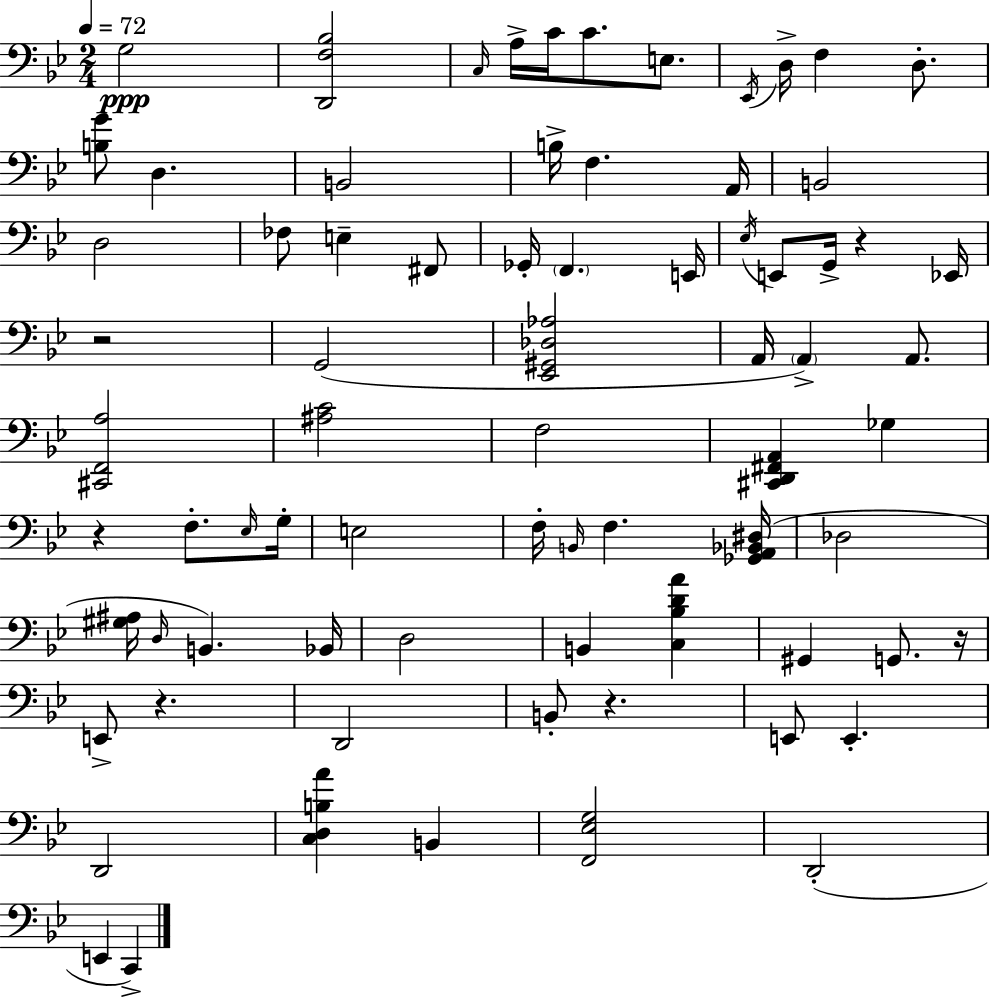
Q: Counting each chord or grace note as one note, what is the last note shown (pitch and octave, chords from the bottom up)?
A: C2